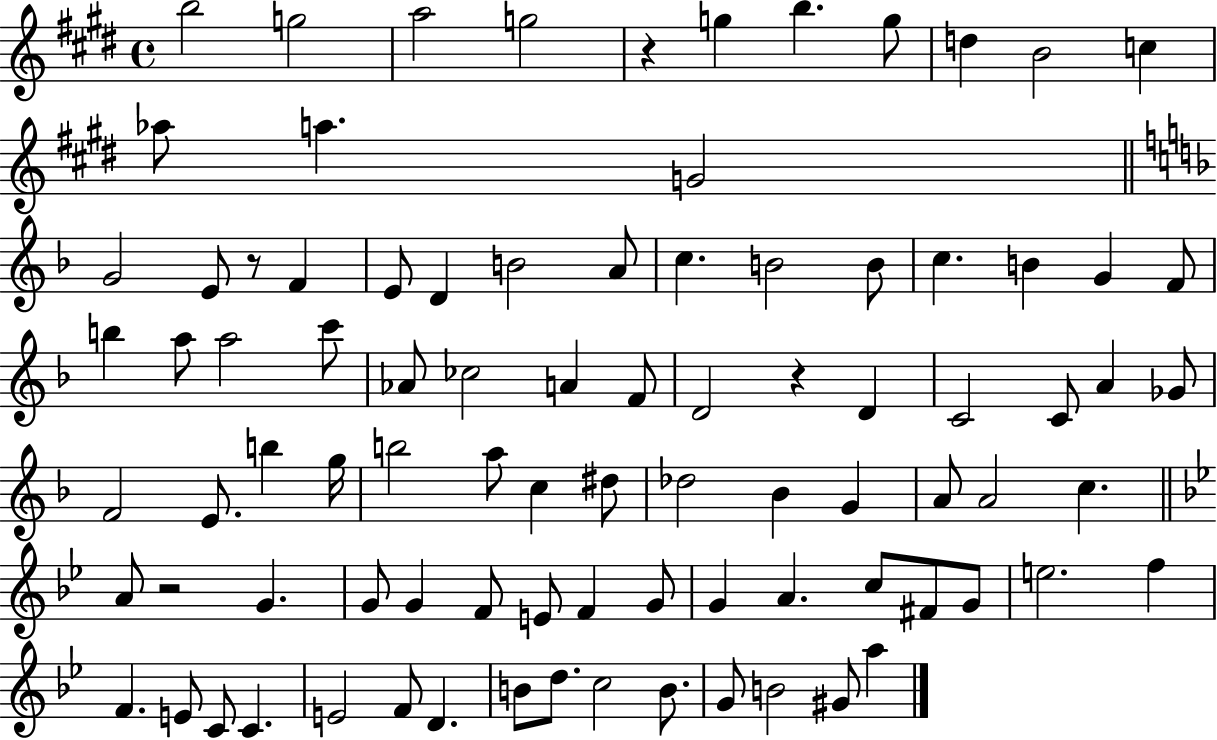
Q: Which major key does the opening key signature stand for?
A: E major